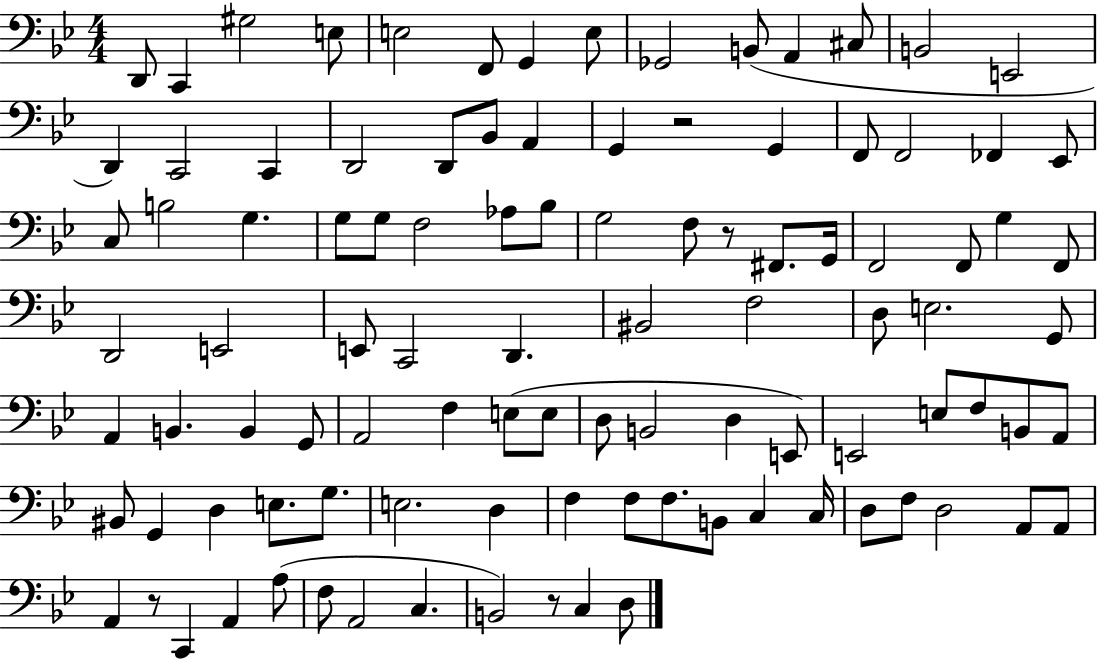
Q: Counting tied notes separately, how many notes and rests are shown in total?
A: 102